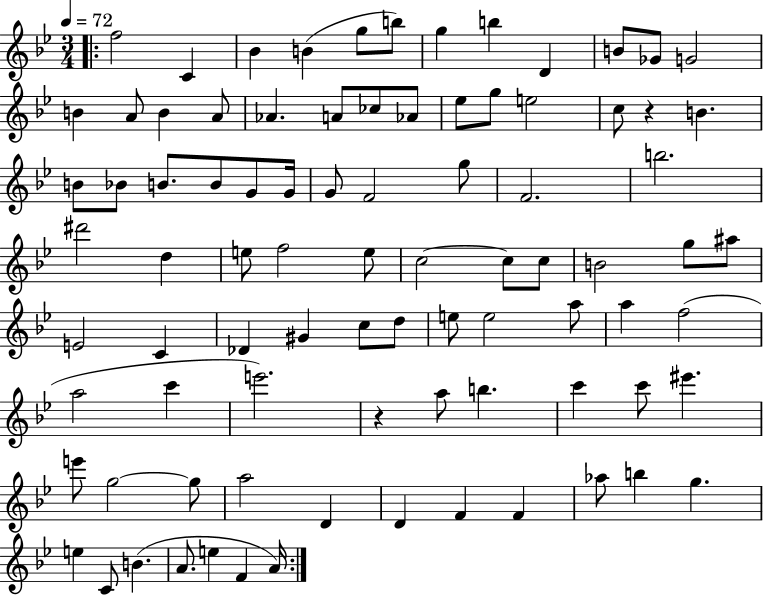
F5/h C4/q Bb4/q B4/q G5/e B5/e G5/q B5/q D4/q B4/e Gb4/e G4/h B4/q A4/e B4/q A4/e Ab4/q. A4/e Cb5/e Ab4/e Eb5/e G5/e E5/h C5/e R/q B4/q. B4/e Bb4/e B4/e. B4/e G4/e G4/s G4/e F4/h G5/e F4/h. B5/h. D#6/h D5/q E5/e F5/h E5/e C5/h C5/e C5/e B4/h G5/e A#5/e E4/h C4/q Db4/q G#4/q C5/e D5/e E5/e E5/h A5/e A5/q F5/h A5/h C6/q E6/h. R/q A5/e B5/q. C6/q C6/e E#6/q. E6/e G5/h G5/e A5/h D4/q D4/q F4/q F4/q Ab5/e B5/q G5/q. E5/q C4/e B4/q. A4/e. E5/q F4/q A4/s